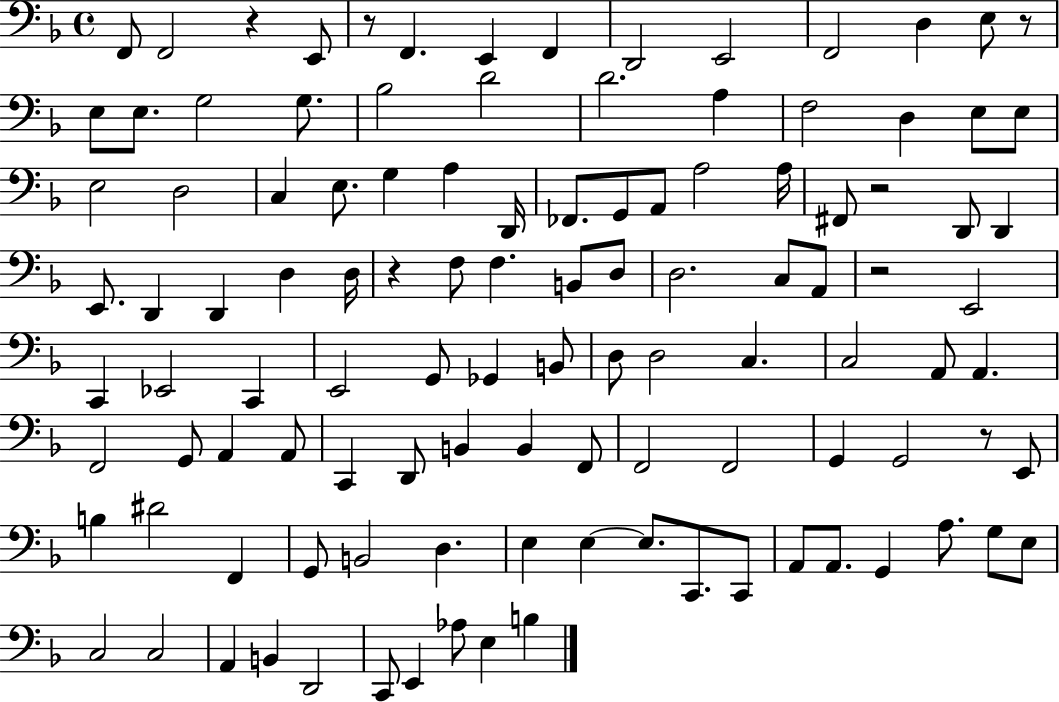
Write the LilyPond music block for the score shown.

{
  \clef bass
  \time 4/4
  \defaultTimeSignature
  \key f \major
  f,8 f,2 r4 e,8 | r8 f,4. e,4 f,4 | d,2 e,2 | f,2 d4 e8 r8 | \break e8 e8. g2 g8. | bes2 d'2 | d'2. a4 | f2 d4 e8 e8 | \break e2 d2 | c4 e8. g4 a4 d,16 | fes,8. g,8 a,8 a2 a16 | fis,8 r2 d,8 d,4 | \break e,8. d,4 d,4 d4 d16 | r4 f8 f4. b,8 d8 | d2. c8 a,8 | r2 e,2 | \break c,4 ees,2 c,4 | e,2 g,8 ges,4 b,8 | d8 d2 c4. | c2 a,8 a,4. | \break f,2 g,8 a,4 a,8 | c,4 d,8 b,4 b,4 f,8 | f,2 f,2 | g,4 g,2 r8 e,8 | \break b4 dis'2 f,4 | g,8 b,2 d4. | e4 e4~ e8. c,8. c,8 | a,8 a,8. g,4 a8. g8 e8 | \break c2 c2 | a,4 b,4 d,2 | c,8 e,4 aes8 e4 b4 | \bar "|."
}